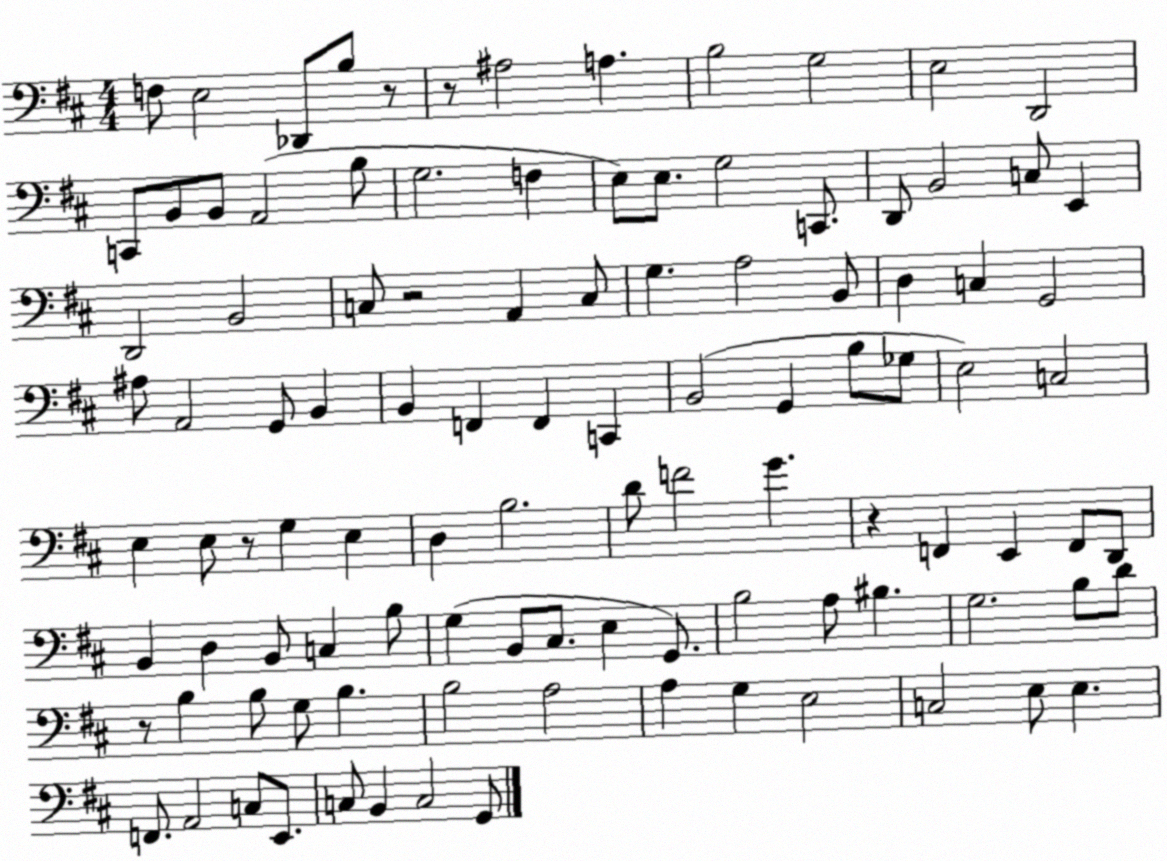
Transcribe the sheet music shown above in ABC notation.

X:1
T:
M:4/4
L:1/8
K:D clef=bass
=F, E,4 _D,, B, z | z ^A,4 =A,3 | B,4 G,4 | E,4 D,,4 |
=C,, B,, B,, (A,,4 B, | G,6 =F,2 | E,) E,3/2 G,4 =C,,3/2 | D,, B,,4 =C, E,,2 |
D,,4 B,,4 | =C, z4 A,,2 =C, | G,3 A,4 B,, | D,2 =C,2 G,,4 |
^A, =A,,4 G,, B,,2 | B,,2 =F,,2 =F,,2 =C,,2 | (B,,4 G,,2 B, _G, | E,4) =C,4 |
E,2 E, z G,2 E,2 | D,2 B,6 | D =F4 G3 | z2 =F,,2 E,,2 =F,, D,, |
B,,2 D,2 B,, =C,2 B, | (G,2 B,, C,3/2 E,2 G,,3/2) | B,4 A, ^B,3 | G,6 B, D |
z B,2 B, G, B,3 | B,4 A,4 | A,2 G,2 E,4 | =C,4 E, E,3 |
=F,,3/2 A,,4 =C, E,,3/2 | =C, B,,2 =C,4 G,, |]